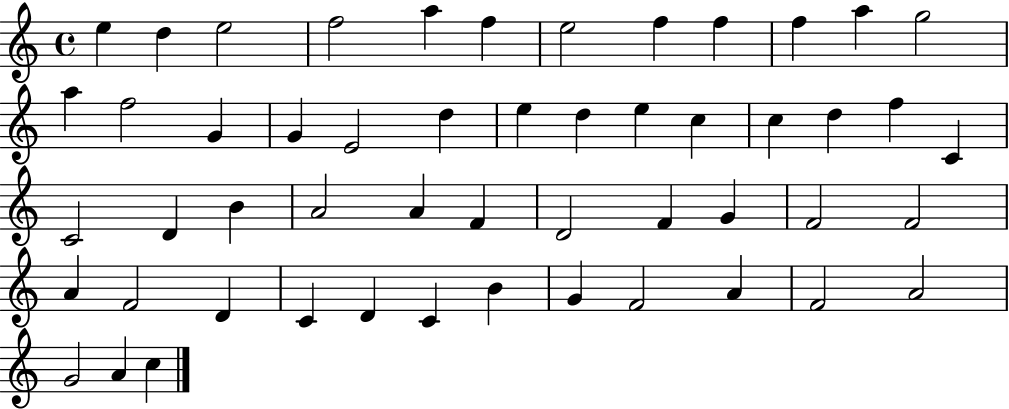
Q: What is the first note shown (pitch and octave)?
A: E5